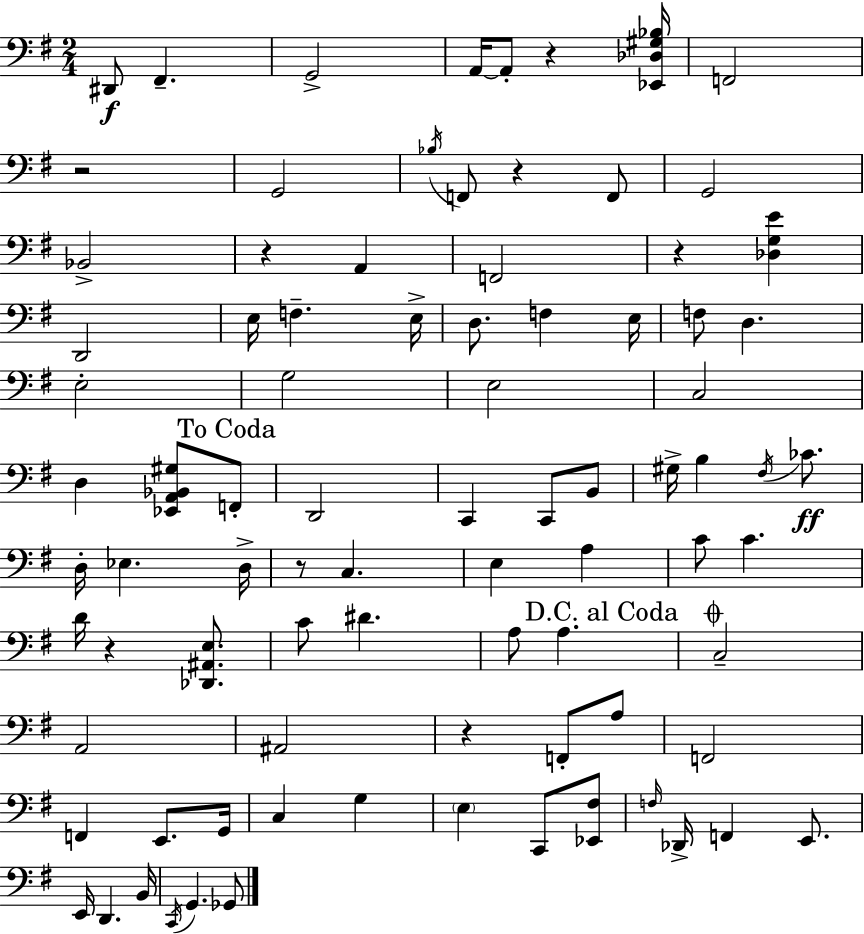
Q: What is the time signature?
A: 2/4